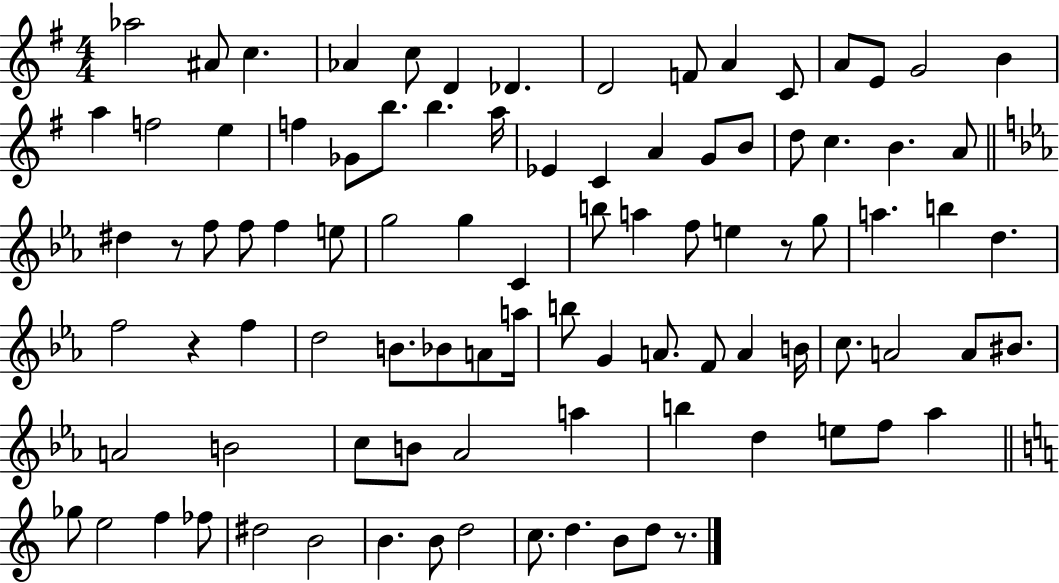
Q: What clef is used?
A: treble